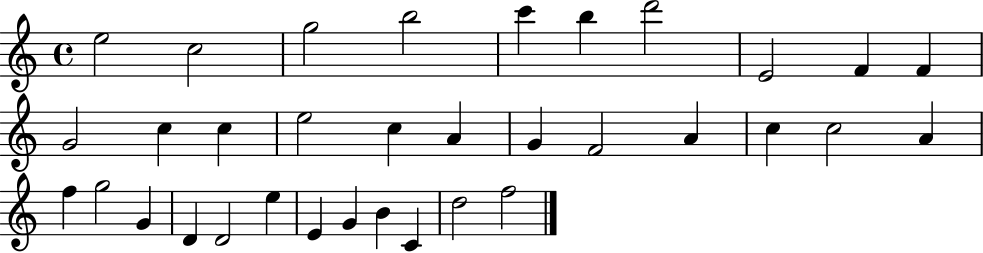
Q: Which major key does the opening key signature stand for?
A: C major